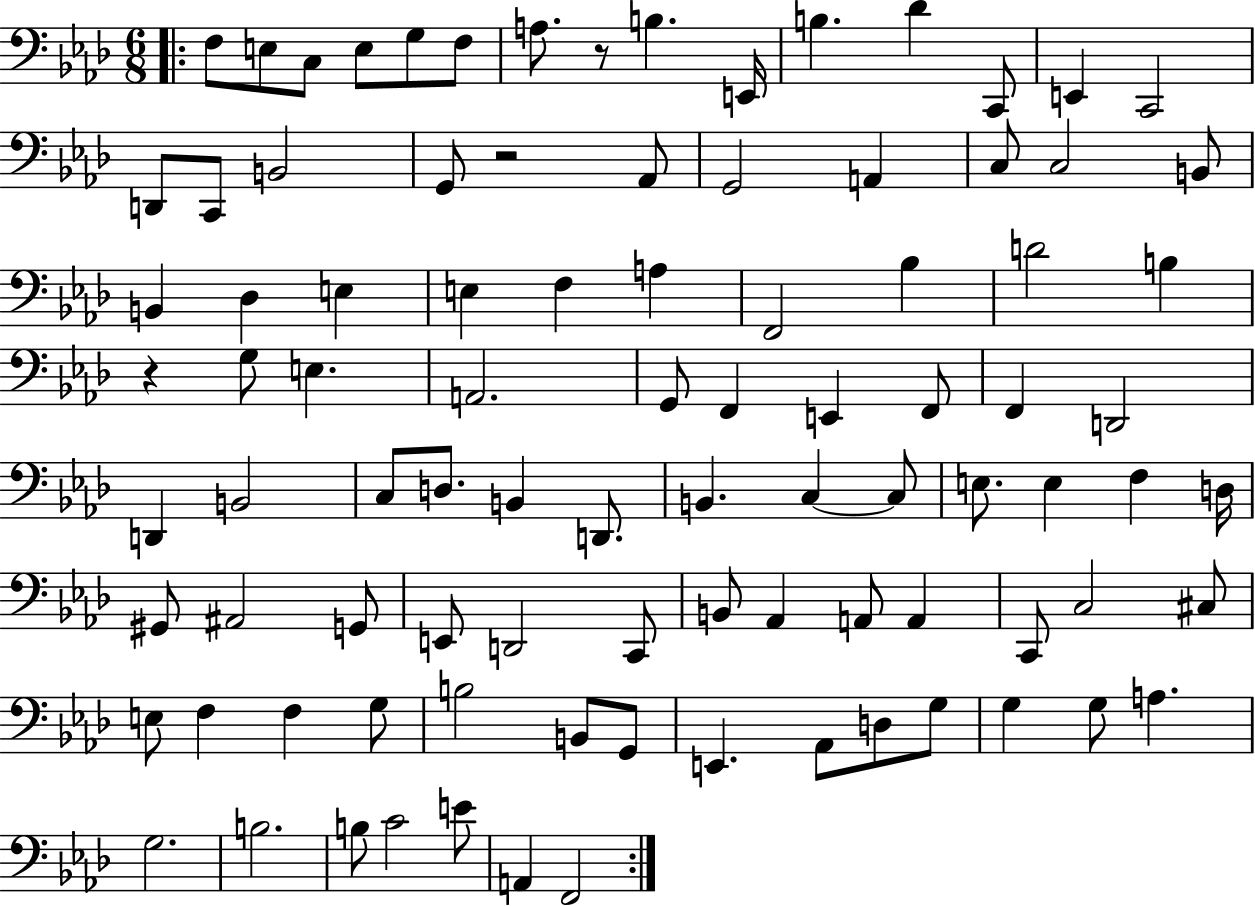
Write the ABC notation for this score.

X:1
T:
M:6/8
L:1/8
K:Ab clef=bass
|: F, =E, C, =E, G, F, | =A,3/2 z =B,3 =E,,/2 | =B,3 D2 C,, | =E,,2 C,,4 |
=D,, C,, =B,,4 | G,, z4 A,, | G,,4 =A,,2 | C, C,4 =B,, |
=B,,2 D,2 =E,2 | =E,2 F,2 =A,2 | F,,4 B,2 | =D4 =B,2 |
z2 G, =E,3 | =A,,6 | G,, F,,2 =E,,2 F,, | F,,2 =D,,4 |
=D,,2 =B,,4 | C, =D,3/2 =B,,2 =D,,3/2 | =B,,3 C,2- C, | =E,3/2 =E,2 F,2 =D,/2 |
^G,, ^A,,4 =G,, | =E,, =D,,4 C,, | =B,, A,,2 =A,, =A,,2 | C,, C,4 ^C, |
=E, F,2 F,2 G, | =B,4 =B,, G,, | =E,,3 A,, =D, G, | G,2 G, =A,3 |
G,6 | =B,6 | =B, C4 =E | =A,,2 F,,4 :|